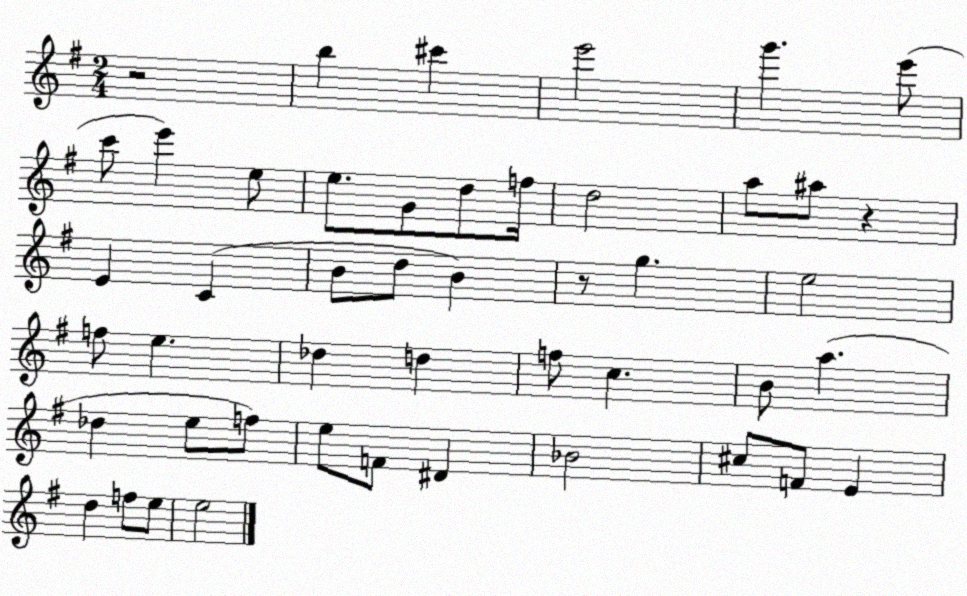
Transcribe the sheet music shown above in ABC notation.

X:1
T:
M:2/4
L:1/8
K:G
z4 | b2 ^c'2 | e'4 | g'3 (e' |
c' e'2) e | e3/2 G d =f/2 | d4 | a ^a z2 |
E2 (C2 | B d B2) | z g3 | e4 |
=f e3 | _d2 =d2 | =f c3 | B (a3 |
_d2 e =f) | e =F ^D2 | _B4 | ^c =F E2 |
d2 =f e | e4 |]